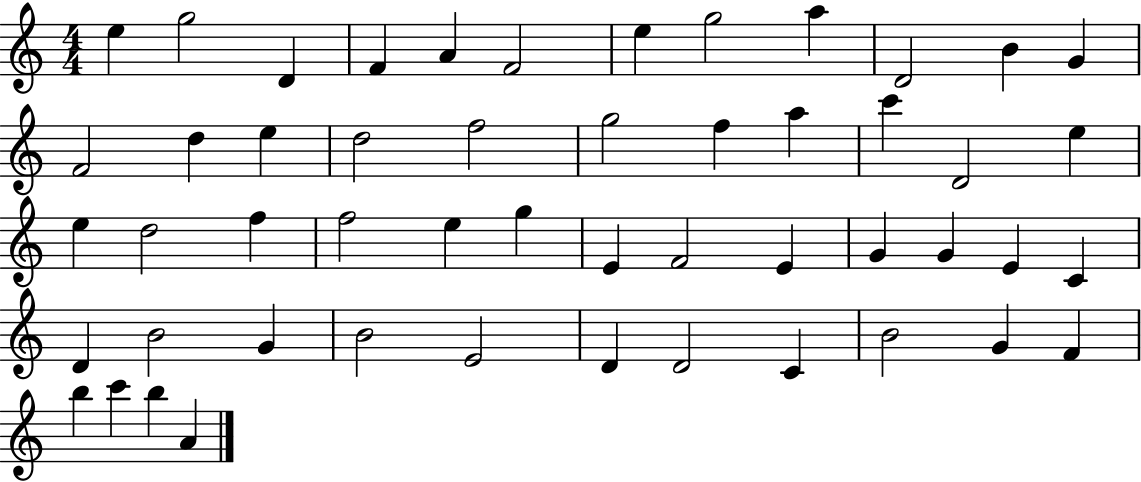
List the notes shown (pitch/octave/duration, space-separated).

E5/q G5/h D4/q F4/q A4/q F4/h E5/q G5/h A5/q D4/h B4/q G4/q F4/h D5/q E5/q D5/h F5/h G5/h F5/q A5/q C6/q D4/h E5/q E5/q D5/h F5/q F5/h E5/q G5/q E4/q F4/h E4/q G4/q G4/q E4/q C4/q D4/q B4/h G4/q B4/h E4/h D4/q D4/h C4/q B4/h G4/q F4/q B5/q C6/q B5/q A4/q